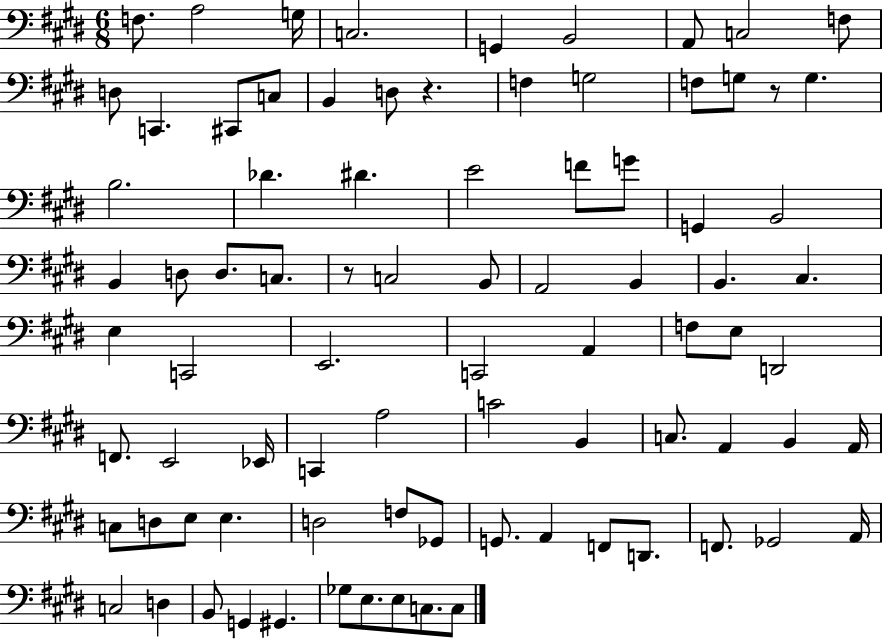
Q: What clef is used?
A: bass